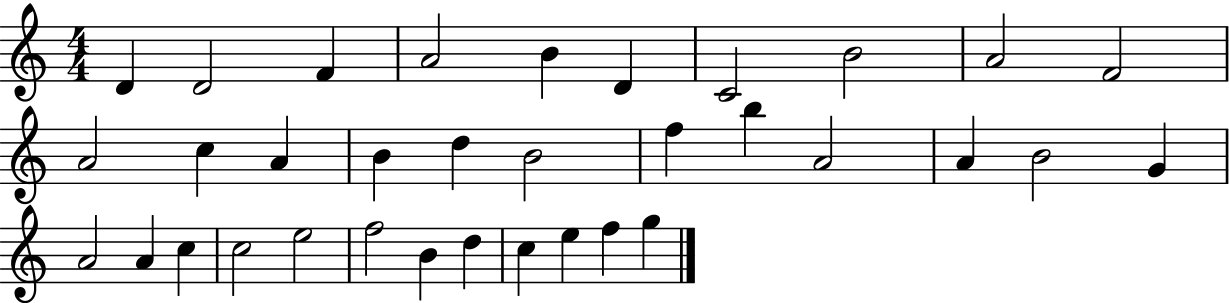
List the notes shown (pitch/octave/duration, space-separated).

D4/q D4/h F4/q A4/h B4/q D4/q C4/h B4/h A4/h F4/h A4/h C5/q A4/q B4/q D5/q B4/h F5/q B5/q A4/h A4/q B4/h G4/q A4/h A4/q C5/q C5/h E5/h F5/h B4/q D5/q C5/q E5/q F5/q G5/q